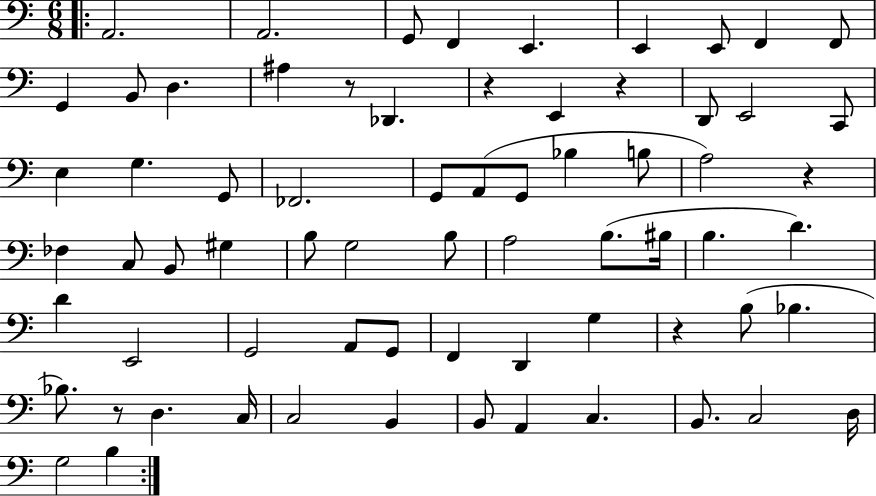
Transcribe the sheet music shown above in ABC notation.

X:1
T:
M:6/8
L:1/8
K:C clef=bass
|: A,,6 | A,,6 | G,, F,,2 E,,3 | E,,2 E,, F,,2 F,, |
G,,2 B,, D,3 | ^A,2 z _D,,3 | z2 E,,2 z2 | D,, E,,4 C,, |
E,2 G,3 G,, | _F,,6 | G,, (A,, G,, _B,2 =B, | A,4) z2 |
_F,2 C, B,, ^G,2 | B, G,4 B, | A,4 (B,3/2 ^B,/2 | B,3 D3) |
D2 E,,4 | G,,4 A,, G,, | F,,2 D,,2 G,2 | z2 (B, _B,3 |
_B,3/2) z D,3 C,/2 | C,4 B,,2 | B,, A,,2 C,3 | B,,3/2 C,4 D,/2 |
G,4 B,2 :|